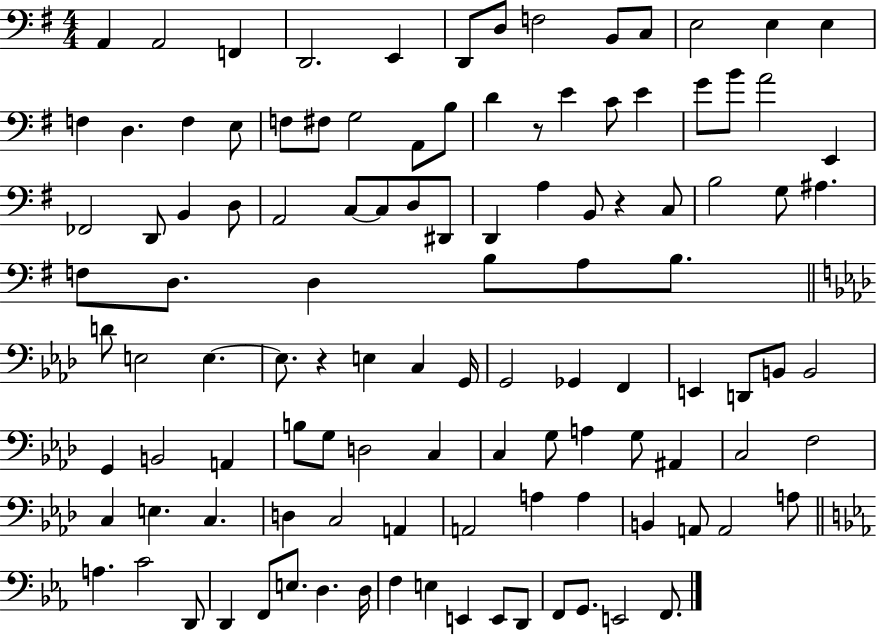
A2/q A2/h F2/q D2/h. E2/q D2/e D3/e F3/h B2/e C3/e E3/h E3/q E3/q F3/q D3/q. F3/q E3/e F3/e F#3/e G3/h A2/e B3/e D4/q R/e E4/q C4/e E4/q G4/e B4/e A4/h E2/q Fb2/h D2/e B2/q D3/e A2/h C3/e C3/e D3/e D#2/e D2/q A3/q B2/e R/q C3/e B3/h G3/e A#3/q. F3/e D3/e. D3/q B3/e A3/e B3/e. D4/e E3/h E3/q. E3/e. R/q E3/q C3/q G2/s G2/h Gb2/q F2/q E2/q D2/e B2/e B2/h G2/q B2/h A2/q B3/e G3/e D3/h C3/q C3/q G3/e A3/q G3/e A#2/q C3/h F3/h C3/q E3/q. C3/q. D3/q C3/h A2/q A2/h A3/q A3/q B2/q A2/e A2/h A3/e A3/q. C4/h D2/e D2/q F2/e E3/e. D3/q. D3/s F3/q E3/q E2/q E2/e D2/e F2/e G2/e. E2/h F2/e.